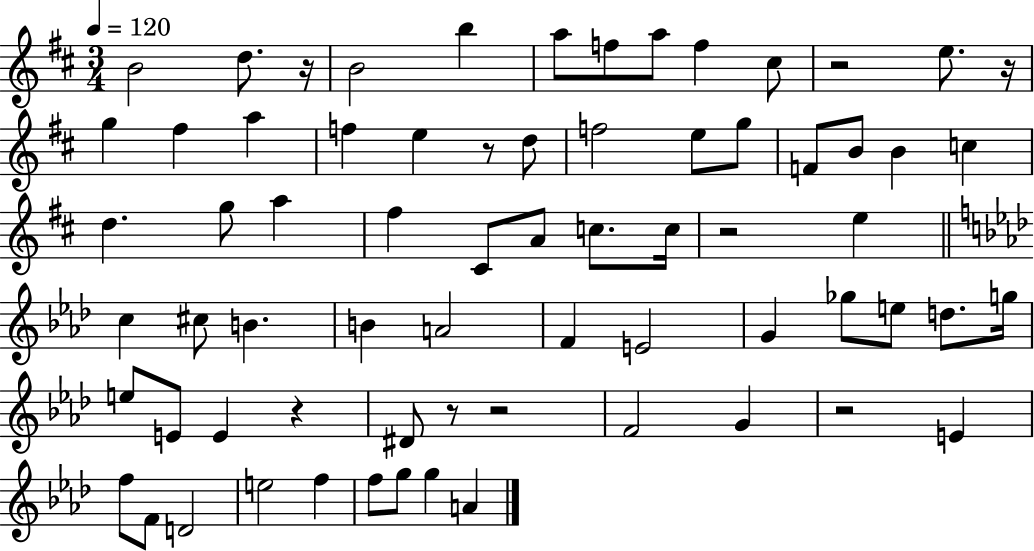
{
  \clef treble
  \numericTimeSignature
  \time 3/4
  \key d \major
  \tempo 4 = 120
  b'2 d''8. r16 | b'2 b''4 | a''8 f''8 a''8 f''4 cis''8 | r2 e''8. r16 | \break g''4 fis''4 a''4 | f''4 e''4 r8 d''8 | f''2 e''8 g''8 | f'8 b'8 b'4 c''4 | \break d''4. g''8 a''4 | fis''4 cis'8 a'8 c''8. c''16 | r2 e''4 | \bar "||" \break \key aes \major c''4 cis''8 b'4. | b'4 a'2 | f'4 e'2 | g'4 ges''8 e''8 d''8. g''16 | \break e''8 e'8 e'4 r4 | dis'8 r8 r2 | f'2 g'4 | r2 e'4 | \break f''8 f'8 d'2 | e''2 f''4 | f''8 g''8 g''4 a'4 | \bar "|."
}